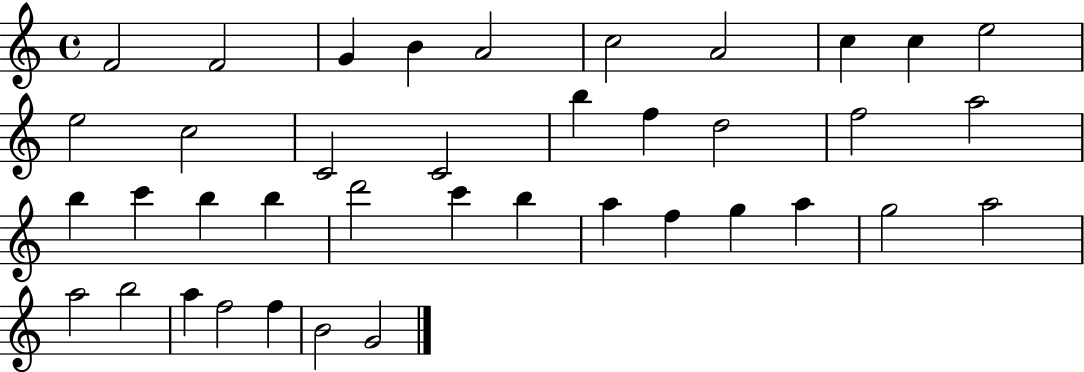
X:1
T:
M:C
L:1/8
K:C
F4 F4 | G2 B2 A4 | c4 A4 | c2 c2 e4 |
e4 c4 | C4 C4 | b2 f2 d4 | f4 a4 |
b2 c'2 b2 b2 | d'4 c'2 b2 | a2 f2 g2 a2 | g4 a4 |
a4 b4 | a2 f4 f2 | B4 G4 |]